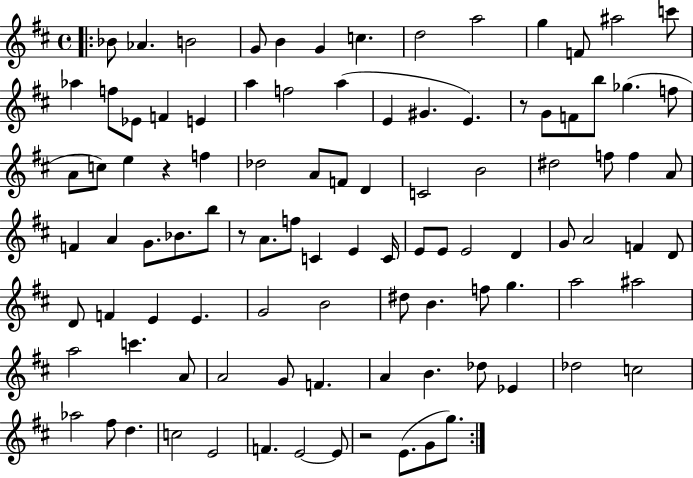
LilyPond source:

{
  \clef treble
  \time 4/4
  \defaultTimeSignature
  \key d \major
  \repeat volta 2 { \bar ".|:" bes'8 aes'4. b'2 | g'8 b'4 g'4 c''4. | d''2 a''2 | g''4 f'8 ais''2 c'''8 | \break aes''4 f''8 ees'8 f'4 e'4 | a''4 f''2 a''4( | e'4 gis'4. e'4.) | r8 g'8 f'8 b''8 ges''4.( f''8 | \break a'8 c''8) e''4 r4 f''4 | des''2 a'8 f'8 d'4 | c'2 b'2 | dis''2 f''8 f''4 a'8 | \break f'4 a'4 g'8. bes'8. b''8 | r8 a'8. f''8 c'4 e'4 c'16 | e'8 e'8 e'2 d'4 | g'8 a'2 f'4 d'8 | \break d'8 f'4 e'4 e'4. | g'2 b'2 | dis''8 b'4. f''8 g''4. | a''2 ais''2 | \break a''2 c'''4. a'8 | a'2 g'8 f'4. | a'4 b'4. des''8 ees'4 | des''2 c''2 | \break aes''2 fis''8 d''4. | c''2 e'2 | f'4. e'2~ e'8 | r2 e'8.( g'8 g''8.) | \break }
}